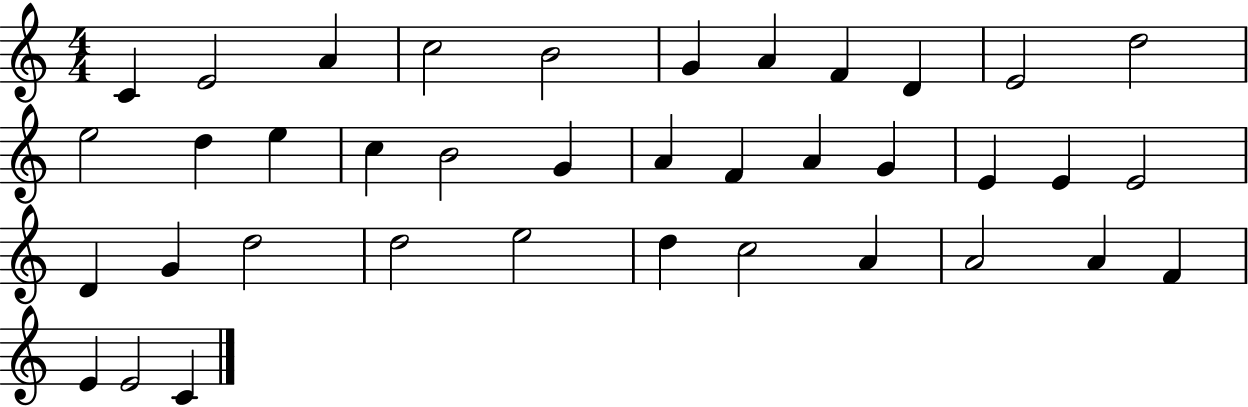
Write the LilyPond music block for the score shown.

{
  \clef treble
  \numericTimeSignature
  \time 4/4
  \key c \major
  c'4 e'2 a'4 | c''2 b'2 | g'4 a'4 f'4 d'4 | e'2 d''2 | \break e''2 d''4 e''4 | c''4 b'2 g'4 | a'4 f'4 a'4 g'4 | e'4 e'4 e'2 | \break d'4 g'4 d''2 | d''2 e''2 | d''4 c''2 a'4 | a'2 a'4 f'4 | \break e'4 e'2 c'4 | \bar "|."
}